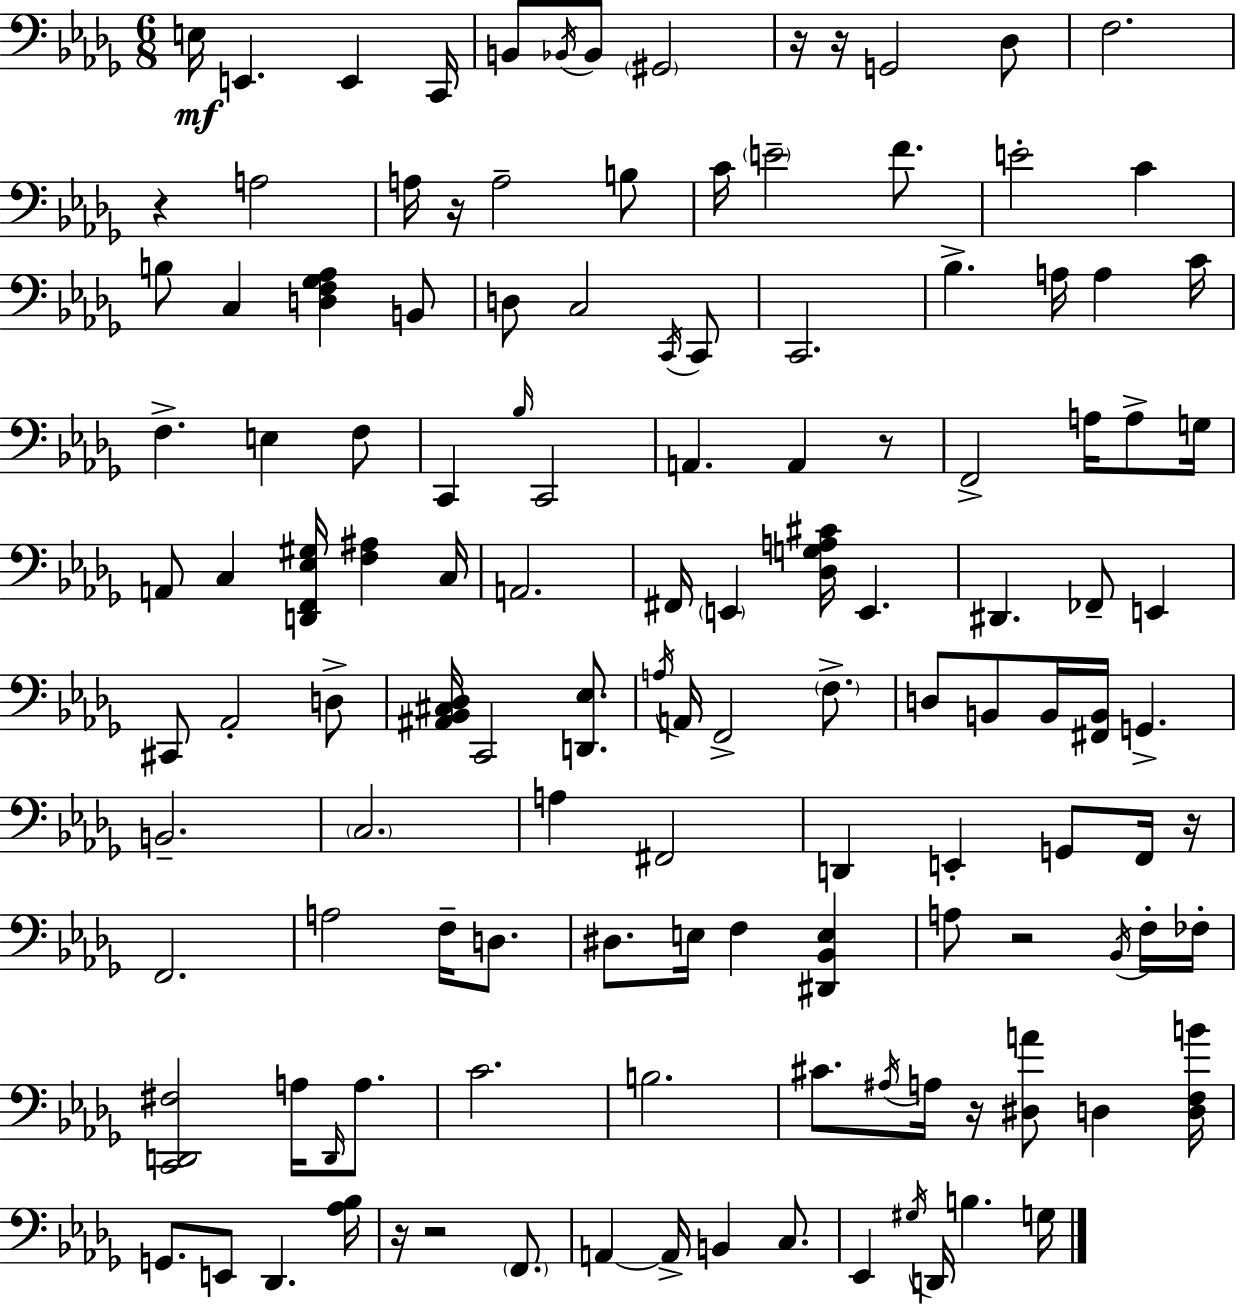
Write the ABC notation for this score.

X:1
T:
M:6/8
L:1/8
K:Bbm clef=bass
!mf!=E,/2 =E,,3 =E,,2 C,,/2 | =B,, {/_B,,/2} _B,, ^G,,4 | z/2 z/2 =G,,4 D, | F,6 |
z2 =A,4 | =A,/2 z/2 !tenuto!=A,4 =B, | C/2 !tenuto!=E4 F3/2 | .=E4 C2 |
=B, C,2 [=D,F,G,A,]2 =B,, | =D, C,4 {/C,,/2} C,, | C,,6 | !accent!B,3 =A,/2 =A,2 C/2 |
!accent!F,3 =E,2 F, | C,,2 {B,/2} C,,4 | =A,,3 =A,,2 z | !accent!F,,4 =A,/2 !accent!=A, =G,/2 |
=A,, C,2 [=D,,F,,E,^G,]/2 [F,^A,]2 C,/2 | =A,,6 | ^F,,/2 =E,,2 [D,=G,=A,^C]/2 =E,,3 | ^D,,3 !tenuto!_F,, =E,,2 |
^C,, .A,,4 !accent!=D, | [^A,,B,,^C,D,]/2 =C,,4 [=D,,E,]3/2 | {/=A,/2} =A,,/2 !accent!F,,4 !accent!F,3/2 | =D, =B,, =B,,/2 [^F,,=B,,]/2 !accent!=G,,3 |
!tenuto!=B,,6 | C,6 | =A,2 ^F,,4 | =D,,2 .=E,,2 =G,, F,,/2 z/2 |
F,,6 | =A,4 !tenuto!F,/2 =D,3/2 | ^D,3/2 =E,/2 F,2 [^D,,B,,=E,]2 | =A, z4 {/B,,/2} .F,/2 ._F,/2 |
[C,,=D,,^F,]4 =A,/2 {=D,,/2} =A,3/2 | C6 | =B,6 | ^C3/2 {/^A,/2} =A,/2 z/2 [^D,=A] =D,2 [=D,F,=B]/2 |
=G,,3/2 =E,, D,,3 [A,B,]/2 | z/2 z4 F,,3/2 | =A,,2- !accent!=A,,/2 =B,,2 C,3/2 | E,,2 {/^G,/2} =D,,/2 =B,3 =G,/2 |]